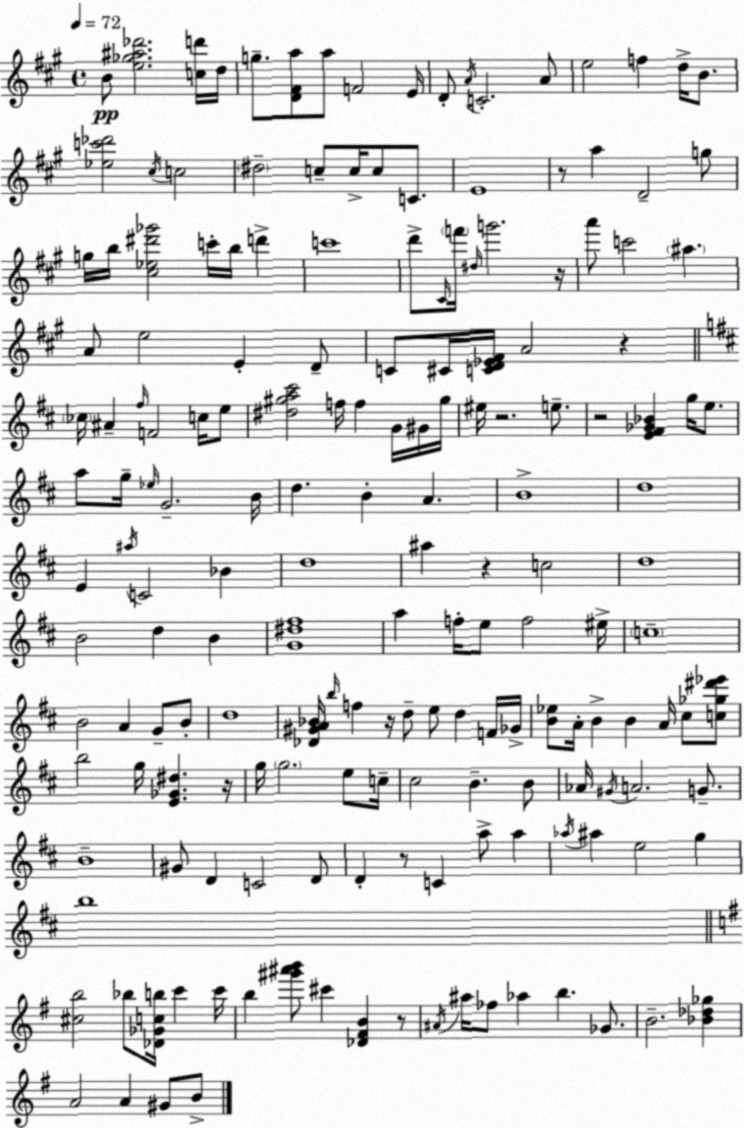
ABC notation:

X:1
T:
M:C
L:1/8
Q:1/4=72
K:A
!pp!B [e_g^a_d']6 [=c=d']/2 =d/2 | !tenuto!=g3/2 [DFa] a =F4 E/2 | .D {/A/2} .=C6 A | e4 =f2 !accent!d/2 B3/2 |
[_e=c'_d']4 {/^c/2} =c4 | !tenuto!^d4 !tenuto!=c !accent!=c/2 =c =C3/2 | E8 | z a2 !tenuto!D4 =g |
=g/2 b/2 [c_e^d'_g']4 .=c'/2 b/2 !accent!=d'2 | =c'8 | !accent!d' {C/2} =f'/2 {^d/2} =g'6 z/2 | a' =c'4 ^a3 |
A e4 .E2 !tenuto!D | =C ^C/2 [=CD_EF]/2 A4 z2 ||
K:D
_c/2 !tenuto!^A2 {f/2} =F4 =c/2 e | [^d^gac']4 =f/2 =f2 =G/2 ^G/2 ^g/2 | ^e/2 z6 !tenuto!=e3/2 | z4 [EF_G_B]2 =g/2 e3/2 |
a !tenuto!g/2 {_e/2} !tenuto!G6 B/2 | d3 .B2 A3 | !accent!B8 | d8 |
E2 {/^a/2} =C4 _B2 | d8 | ^a2 z2 =c4 | d8 |
B4 d2 B2 | [G^df]8 | a2 .=f/2 e =f4 !accent!^e/2 | !tenuto!=c8 |
B4 A2 !tenuto!G .B | d8 | [_D^GA_B]/2 {=b/2} =f2 z/2 !tenuto!=d e =d2 =F/2 !accent!_G/2 | [B_e] .A/2 !accent!B2 B2 A/2 c [=c_g^d'_e'] |
b4 g/2 [E_G^d]3 z/2 | g/2 g6 e !tenuto!=c/2 | c4 !tenuto!B3 B | _A/2 {/^G/2} =A6 !tenuto!=G3/2 |
!tenuto!B8 | ^G D2 =C4 D | .D2 z =C2 !accent!a a2 | {/_a/2} ^a2 e4 g2 |
b8 ||
K:G
[^cb]4 _b [_D_G=c=b]/2 =c'2 =c'/2 | b2 [^g'^a'b'] ^c'2 [_DFB]2 z | {/^A/2} ^a/2 _f _a2 b3 _G3/2 | !tenuto!B6 [_B_d_g]2 |
A4 A2 ^G !accent!B |]